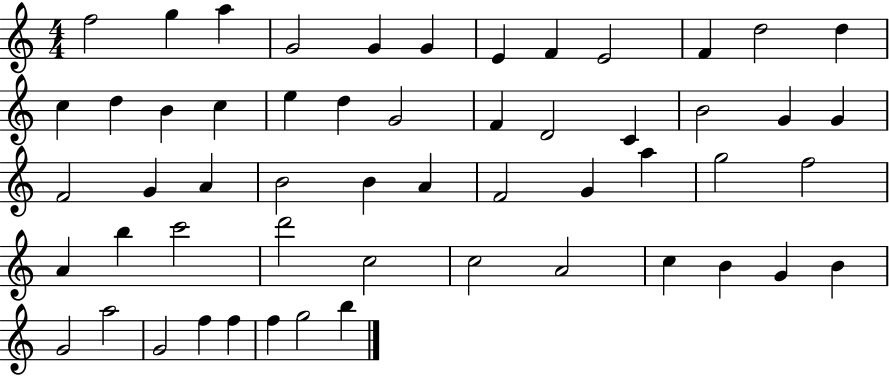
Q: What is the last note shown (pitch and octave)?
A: B5